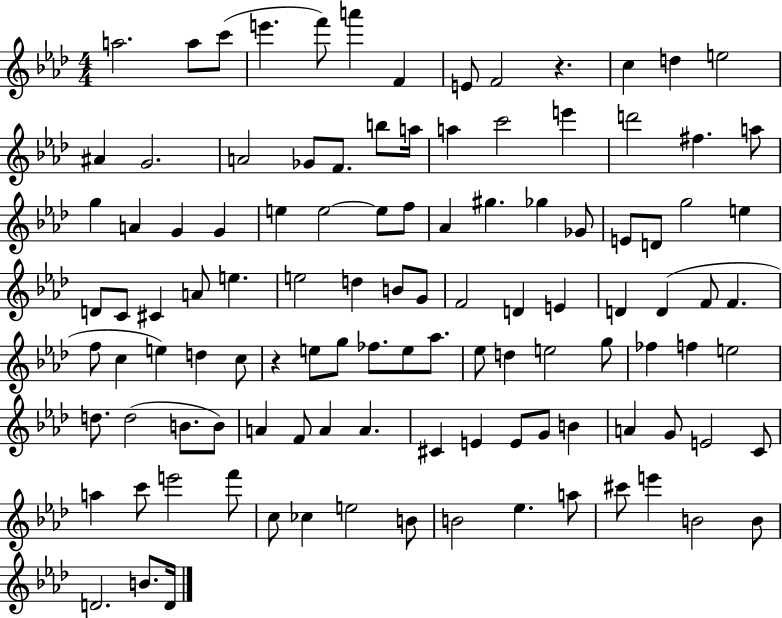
X:1
T:
M:4/4
L:1/8
K:Ab
=a6 =a (c' | =e'3 f') =a'2 F2 | =E F4 z3 | c2 =d2 =e4 |
^A2 G6 | =A4 _G F3/2 =b =a/2 | =a2 c'4 =e'2 | =d'4 ^f3 =a |
g2 =A2 G2 G2 | =e2 =e4- =e f | A2 ^g3 _g2 _G | =E =D g4 =e2 |
=D C ^C2 =A =e3 | =e4 =d2 =B G | F4 =D2 =E2 | =D2 (=D2 F F3 |
f c2 =e2) =d2 c | z2 =e g _f3/2 =e a3/2 | e =d2 =e4 g | _f2 =f2 =e4 |
=d3/2 (=d4 =B3/2 =B) | =A2 F =A2 =A3 | ^C2 =E2 =E G =B2 | =A2 G =E4 C |
=a2 c' =e'4 f' | c _c2 =e4 =B | =B4 e3 =a | ^c' =e'2 =B4 =B |
=D6 =B3/2 =D/2 |]